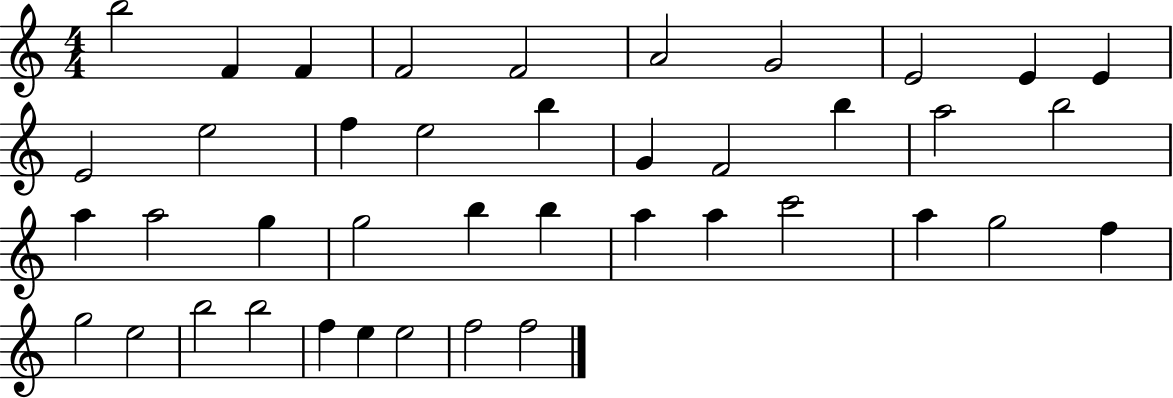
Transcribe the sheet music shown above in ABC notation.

X:1
T:
M:4/4
L:1/8
K:C
b4 F2 F2 | F4 F4 | A4 G4 | E4 E2 E2 |
E4 e4 | f2 e4 b2 | G2 F4 b2 | a4 b4 |
a2 a4 g2 | g4 b2 b2 | a2 a2 c'4 | a2 g4 f2 |
g4 e4 | b4 b4 | f2 e2 e4 | f4 f4 |]